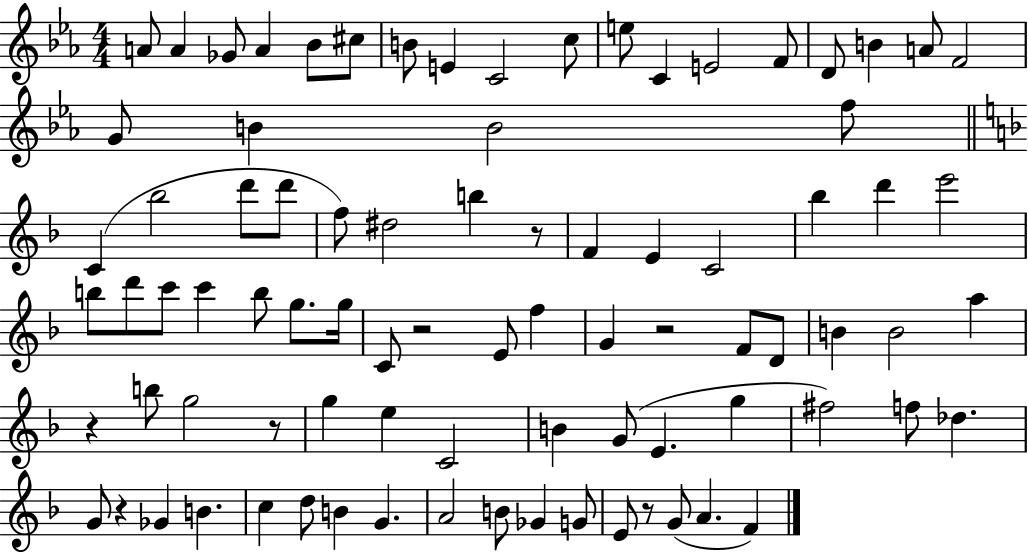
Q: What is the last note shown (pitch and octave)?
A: F4